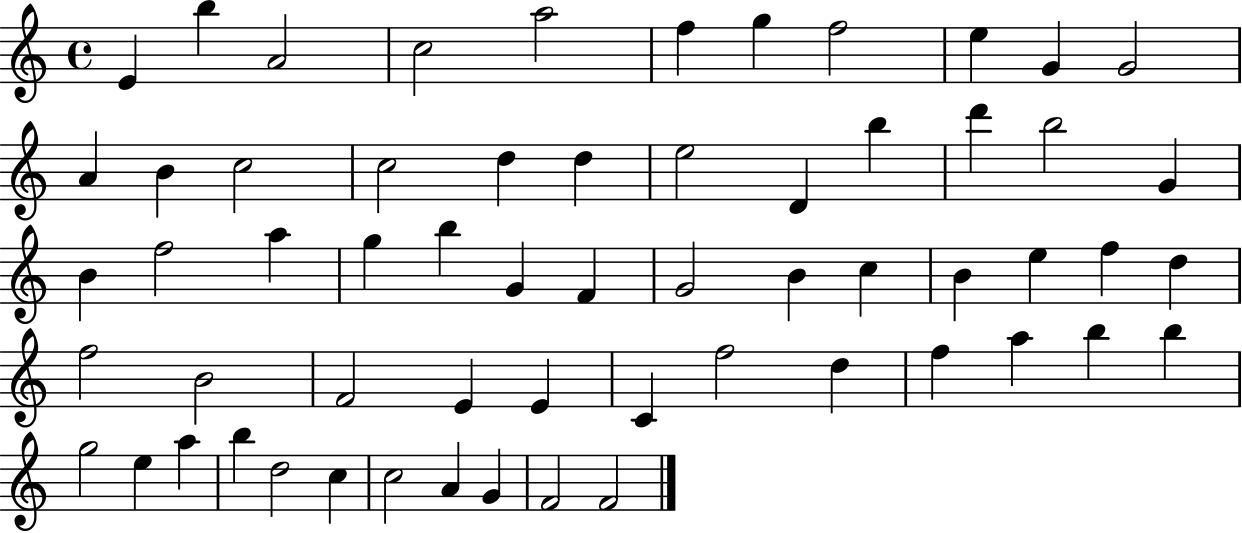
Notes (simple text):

E4/q B5/q A4/h C5/h A5/h F5/q G5/q F5/h E5/q G4/q G4/h A4/q B4/q C5/h C5/h D5/q D5/q E5/h D4/q B5/q D6/q B5/h G4/q B4/q F5/h A5/q G5/q B5/q G4/q F4/q G4/h B4/q C5/q B4/q E5/q F5/q D5/q F5/h B4/h F4/h E4/q E4/q C4/q F5/h D5/q F5/q A5/q B5/q B5/q G5/h E5/q A5/q B5/q D5/h C5/q C5/h A4/q G4/q F4/h F4/h